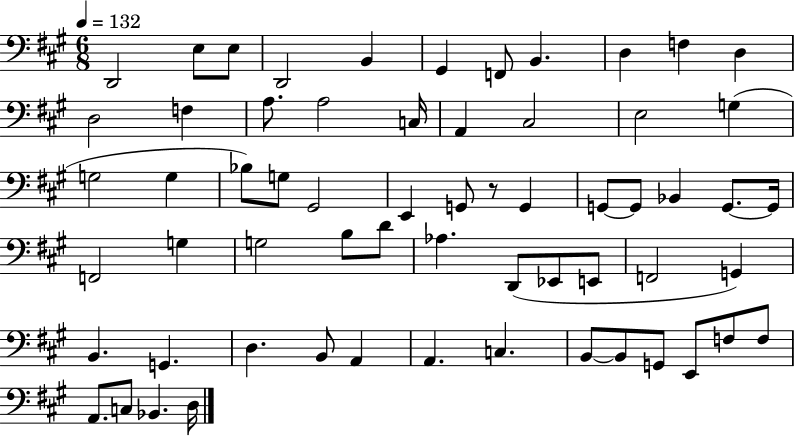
D2/h E3/e E3/e D2/h B2/q G#2/q F2/e B2/q. D3/q F3/q D3/q D3/h F3/q A3/e. A3/h C3/s A2/q C#3/h E3/h G3/q G3/h G3/q Bb3/e G3/e G#2/h E2/q G2/e R/e G2/q G2/e G2/e Bb2/q G2/e. G2/s F2/h G3/q G3/h B3/e D4/e Ab3/q. D2/e Eb2/e E2/e F2/h G2/q B2/q. G2/q. D3/q. B2/e A2/q A2/q. C3/q. B2/e B2/e G2/e E2/e F3/e F3/e A2/e. C3/e Bb2/q. D3/s